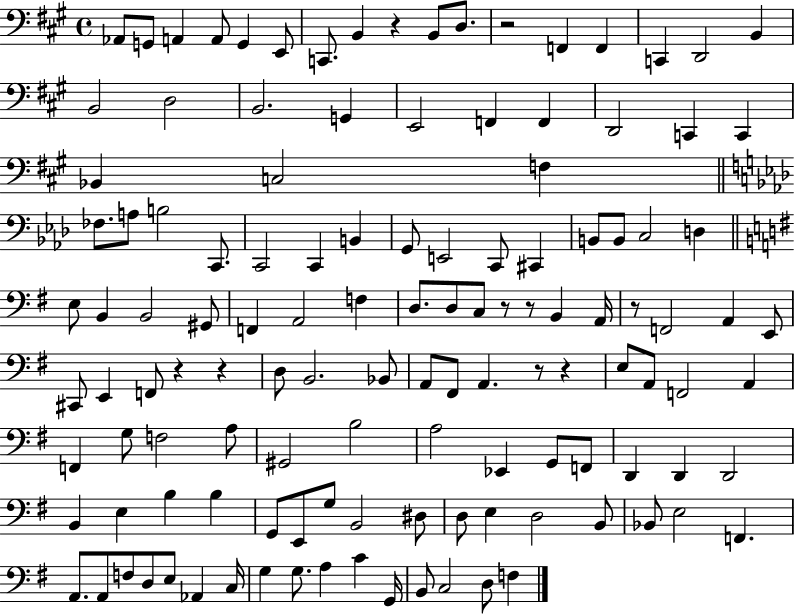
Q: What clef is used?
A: bass